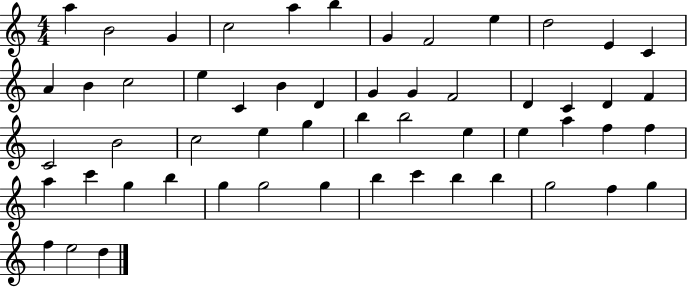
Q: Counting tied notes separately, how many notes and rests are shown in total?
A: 55